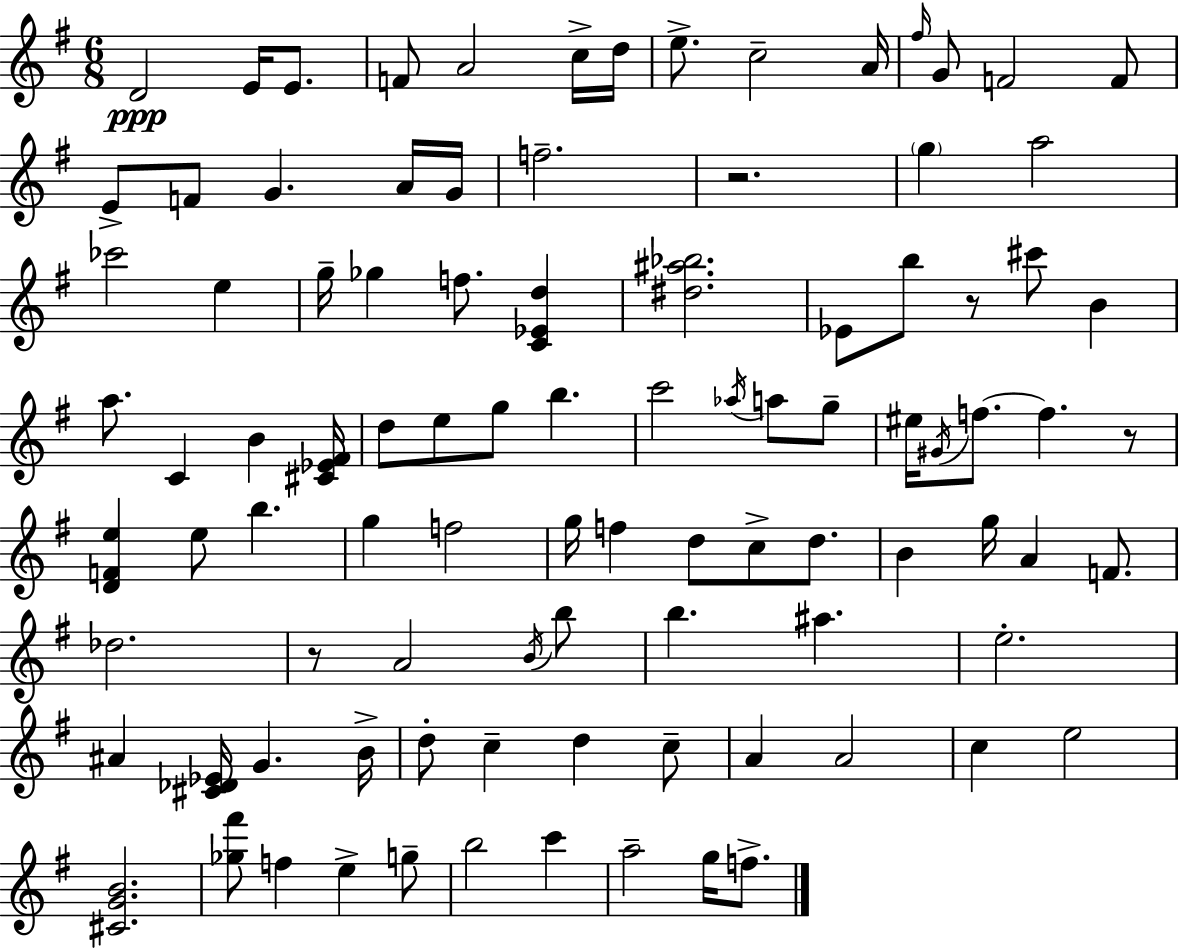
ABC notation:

X:1
T:
M:6/8
L:1/8
K:G
!ppp!D4 E/2 E3/2 | =F A4 !accent!c/2 d/2 | !accent!e3/2 !tenuto!c4 A/2 | {f/2} G =F4 =F |
!accent!E =F G3 A/2 G/2 | !tenuto!=f6 | z6 | g2 a4 |
_c'4 e2 | !tenuto!g/2 _g2 =f3/2 [C_Ed]2 | [^d^a_b]6 | _E b z ^c' B2 |
a3/2 C2 B2 [^C_EF]/2 | d e g b3 | c'4 {/_a/2} =a !tenuto!g | ^e/2 {/^G/2} =f3/2- =f3 z |
[D=Fe]2 e b3 | g2 =f4 | g/2 =f2 d !accent!c d3/2 | B2 g/2 A2 =F3/2 |
_d6 | z A4 {/B/2} b | b3 ^a3 | .e6 |
^A2 [^C_D_E]/2 G3 !accent!B/2 | .d !tenuto!c2 d2 !tenuto!c | A2 A4 | c2 e4 |
[^CGB]6 | [_gf'] =f2 !accent!e2 !tenuto!=g | b4 c'2 | !tenuto!a4 g/2 !accent!=f3/2 |]